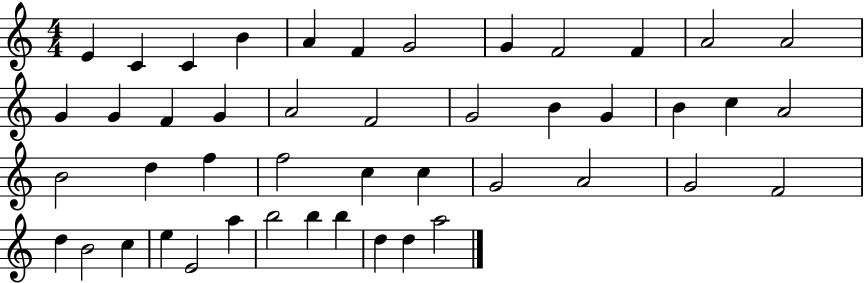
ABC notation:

X:1
T:
M:4/4
L:1/8
K:C
E2 C2 C2 B2 | A2 F2 G4 | G2 F4 F2 | A4 A4 |
G2 G2 F2 G2 | A4 F4 | G4 B2 G2 | B2 c2 A4 |
B4 d2 f2 | f4 c2 c2 | G4 A4 | G4 F4 |
d2 B4 c2 | e2 E4 a2 | b4 b2 b2 | d2 d2 a4 |]